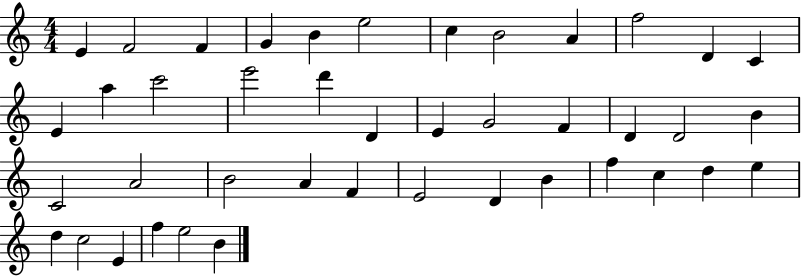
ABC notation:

X:1
T:
M:4/4
L:1/8
K:C
E2 F4 F2 | G2 B2 e4 | c2 B4 A2 | f4 D2 C2 |
E2 a2 c'4 | e'4 d'2 D2 | E2 G4 F2 | D2 D4 B2 |
C4 A4 | B4 A2 F2 | E4 D2 B2 | f2 c2 d2 e2 |
d2 c4 E2 | f2 e4 B2 |]